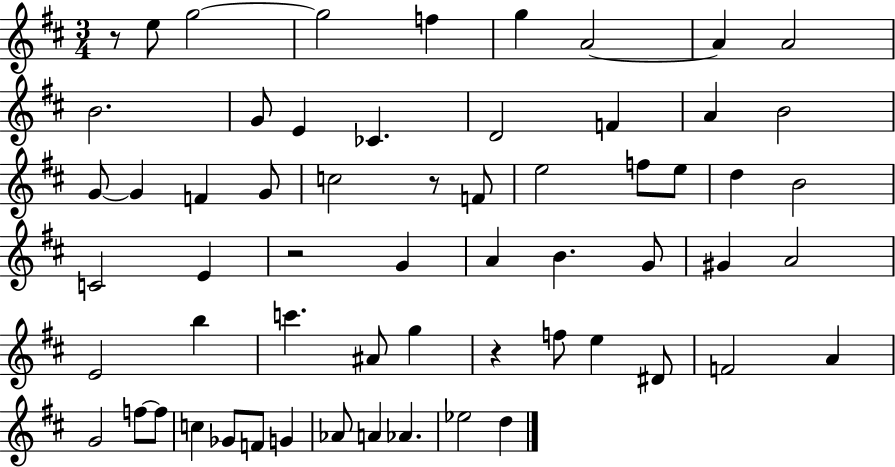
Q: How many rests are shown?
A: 4